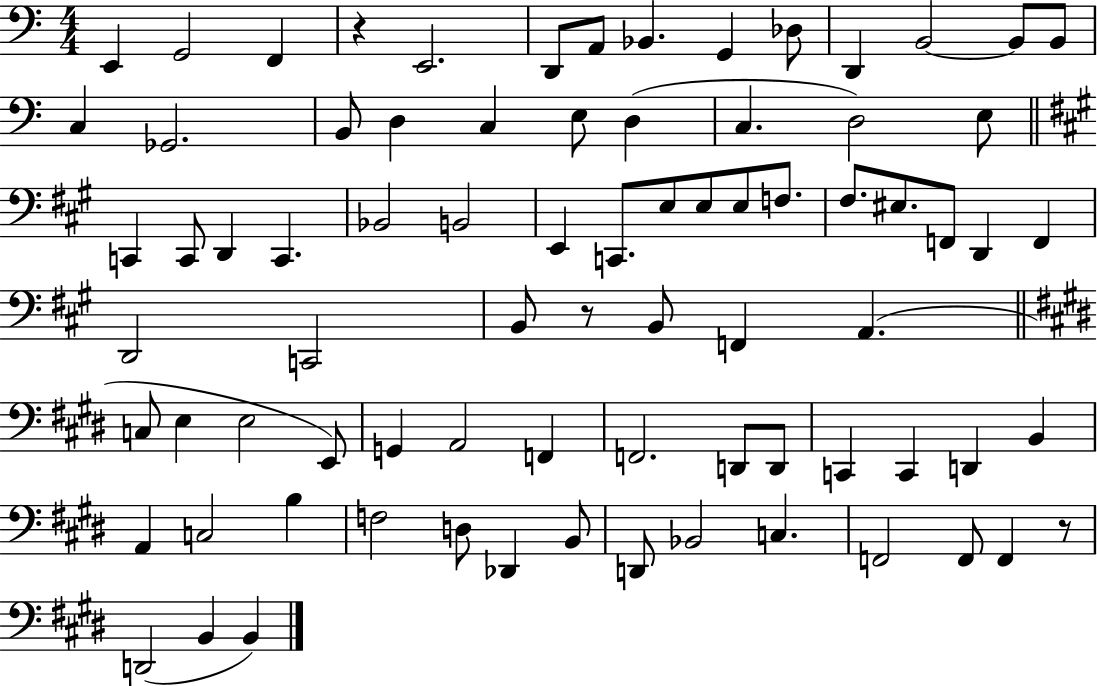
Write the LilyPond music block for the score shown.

{
  \clef bass
  \numericTimeSignature
  \time 4/4
  \key c \major
  e,4 g,2 f,4 | r4 e,2. | d,8 a,8 bes,4. g,4 des8 | d,4 b,2~ b,8 b,8 | \break c4 ges,2. | b,8 d4 c4 e8 d4( | c4. d2) e8 | \bar "||" \break \key a \major c,4 c,8 d,4 c,4. | bes,2 b,2 | e,4 c,8. e8 e8 e8 f8. | fis8. eis8. f,8 d,4 f,4 | \break d,2 c,2 | b,8 r8 b,8 f,4 a,4.( | \bar "||" \break \key e \major c8 e4 e2 e,8) | g,4 a,2 f,4 | f,2. d,8 d,8 | c,4 c,4 d,4 b,4 | \break a,4 c2 b4 | f2 d8 des,4 b,8 | d,8 bes,2 c4. | f,2 f,8 f,4 r8 | \break d,2( b,4 b,4) | \bar "|."
}